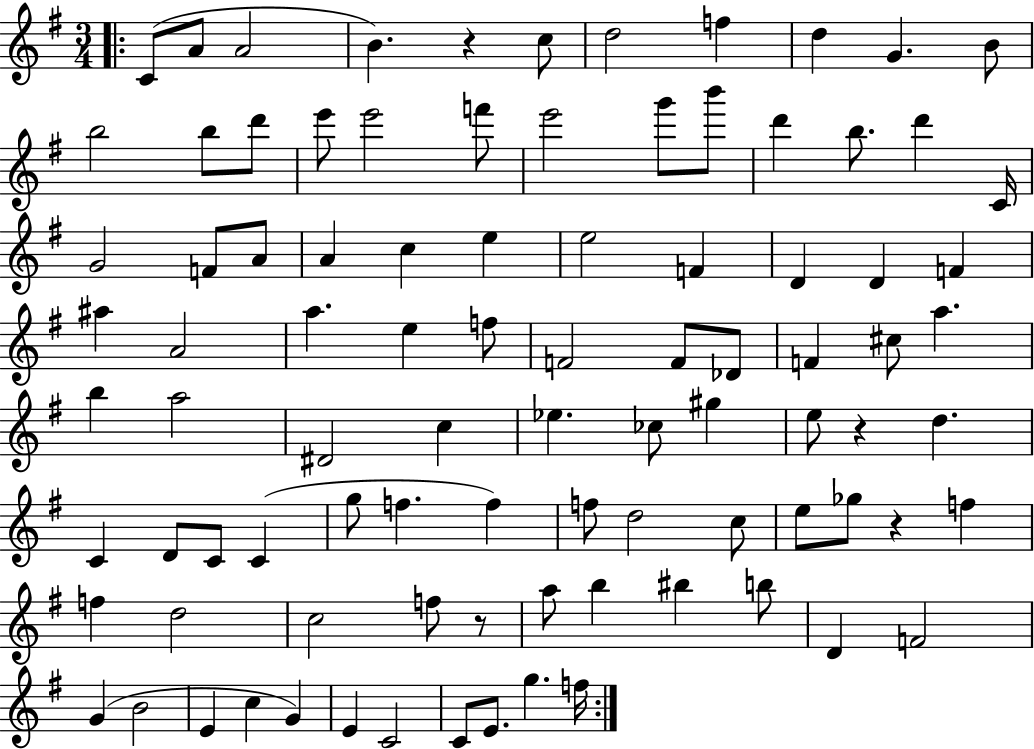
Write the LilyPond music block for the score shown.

{
  \clef treble
  \numericTimeSignature
  \time 3/4
  \key g \major
  \repeat volta 2 { \bar ".|:" c'8( a'8 a'2 | b'4.) r4 c''8 | d''2 f''4 | d''4 g'4. b'8 | \break b''2 b''8 d'''8 | e'''8 e'''2 f'''8 | e'''2 g'''8 b'''8 | d'''4 b''8. d'''4 c'16 | \break g'2 f'8 a'8 | a'4 c''4 e''4 | e''2 f'4 | d'4 d'4 f'4 | \break ais''4 a'2 | a''4. e''4 f''8 | f'2 f'8 des'8 | f'4 cis''8 a''4. | \break b''4 a''2 | dis'2 c''4 | ees''4. ces''8 gis''4 | e''8 r4 d''4. | \break c'4 d'8 c'8 c'4( | g''8 f''4. f''4) | f''8 d''2 c''8 | e''8 ges''8 r4 f''4 | \break f''4 d''2 | c''2 f''8 r8 | a''8 b''4 bis''4 b''8 | d'4 f'2 | \break g'4( b'2 | e'4 c''4 g'4) | e'4 c'2 | c'8 e'8. g''4. f''16 | \break }
}